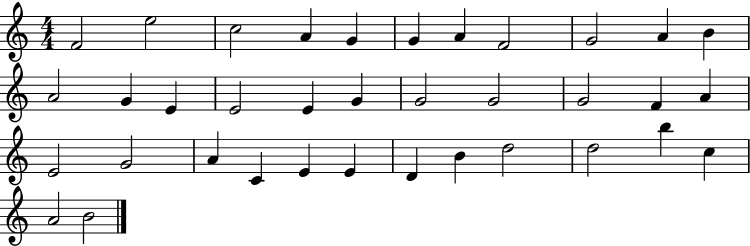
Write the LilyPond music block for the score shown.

{
  \clef treble
  \numericTimeSignature
  \time 4/4
  \key c \major
  f'2 e''2 | c''2 a'4 g'4 | g'4 a'4 f'2 | g'2 a'4 b'4 | \break a'2 g'4 e'4 | e'2 e'4 g'4 | g'2 g'2 | g'2 f'4 a'4 | \break e'2 g'2 | a'4 c'4 e'4 e'4 | d'4 b'4 d''2 | d''2 b''4 c''4 | \break a'2 b'2 | \bar "|."
}